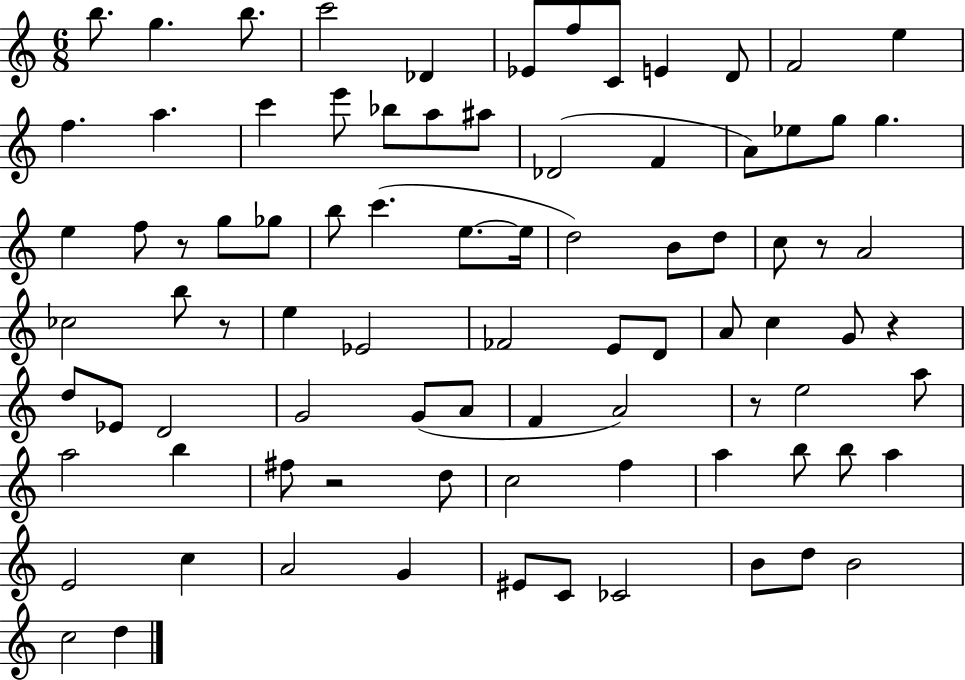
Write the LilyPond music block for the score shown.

{
  \clef treble
  \numericTimeSignature
  \time 6/8
  \key c \major
  b''8. g''4. b''8. | c'''2 des'4 | ees'8 f''8 c'8 e'4 d'8 | f'2 e''4 | \break f''4. a''4. | c'''4 e'''8 bes''8 a''8 ais''8 | des'2( f'4 | a'8) ees''8 g''8 g''4. | \break e''4 f''8 r8 g''8 ges''8 | b''8 c'''4.( e''8.~ e''16 | d''2) b'8 d''8 | c''8 r8 a'2 | \break ces''2 b''8 r8 | e''4 ees'2 | fes'2 e'8 d'8 | a'8 c''4 g'8 r4 | \break d''8 ees'8 d'2 | g'2 g'8( a'8 | f'4 a'2) | r8 e''2 a''8 | \break a''2 b''4 | fis''8 r2 d''8 | c''2 f''4 | a''4 b''8 b''8 a''4 | \break e'2 c''4 | a'2 g'4 | eis'8 c'8 ces'2 | b'8 d''8 b'2 | \break c''2 d''4 | \bar "|."
}